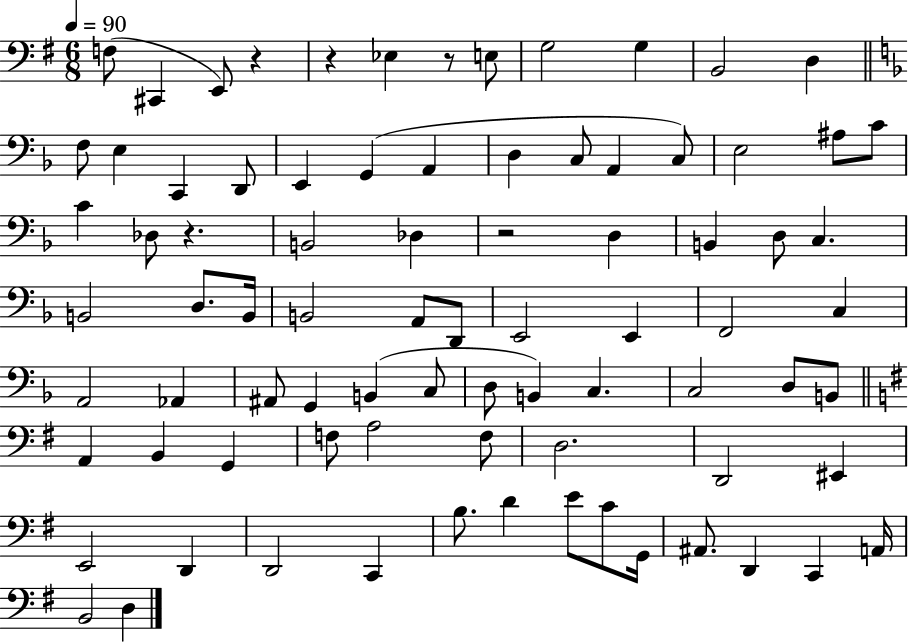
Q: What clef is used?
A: bass